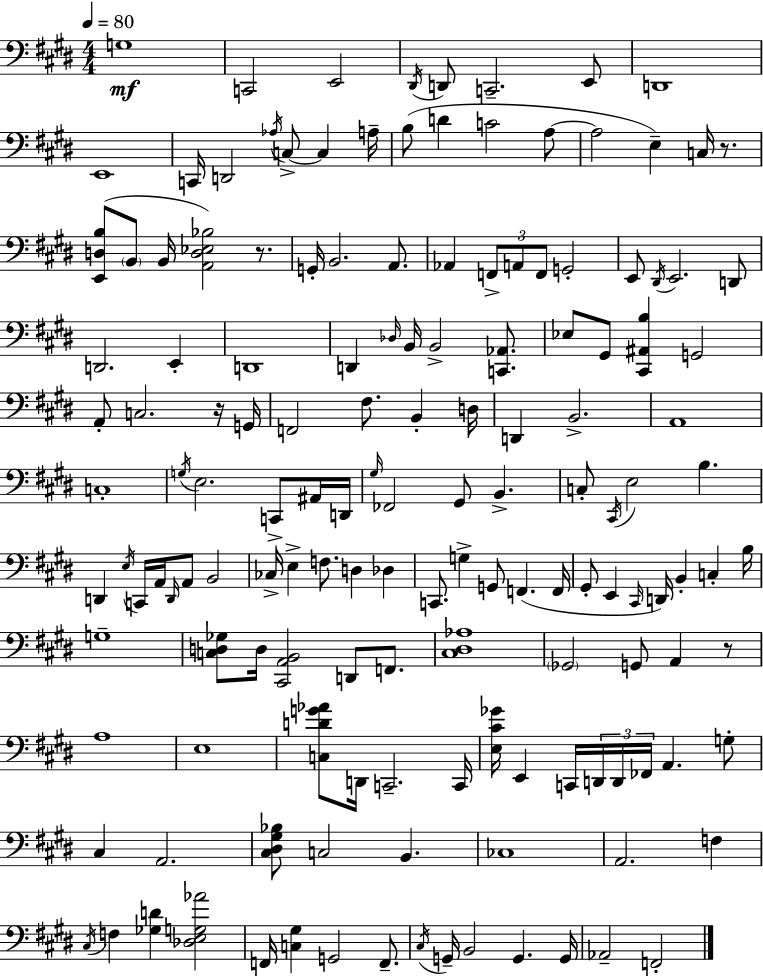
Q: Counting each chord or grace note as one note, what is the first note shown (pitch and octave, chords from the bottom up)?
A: G3